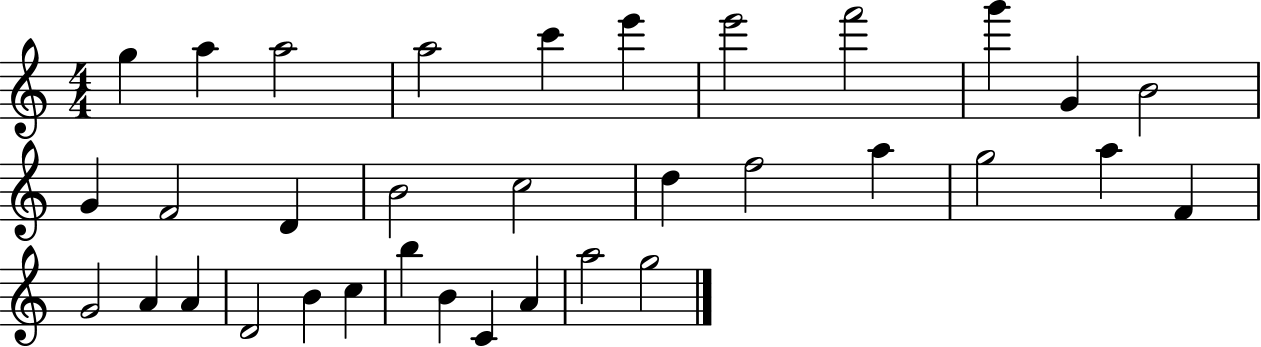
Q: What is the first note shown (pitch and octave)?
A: G5